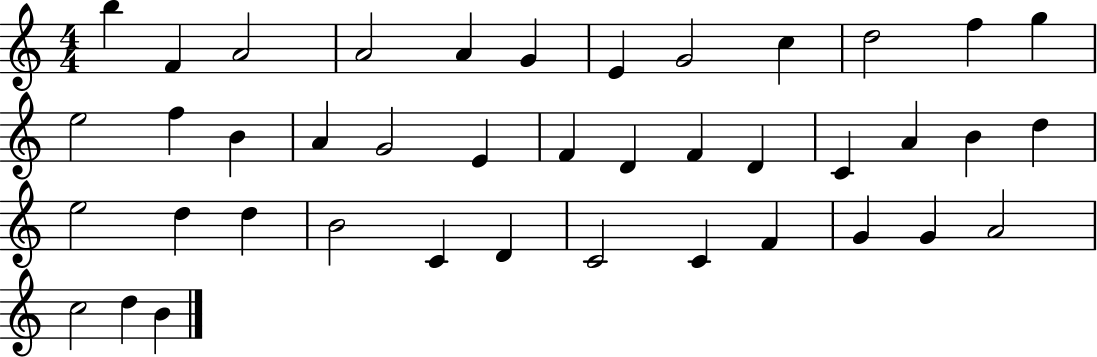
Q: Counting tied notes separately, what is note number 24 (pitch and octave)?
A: A4